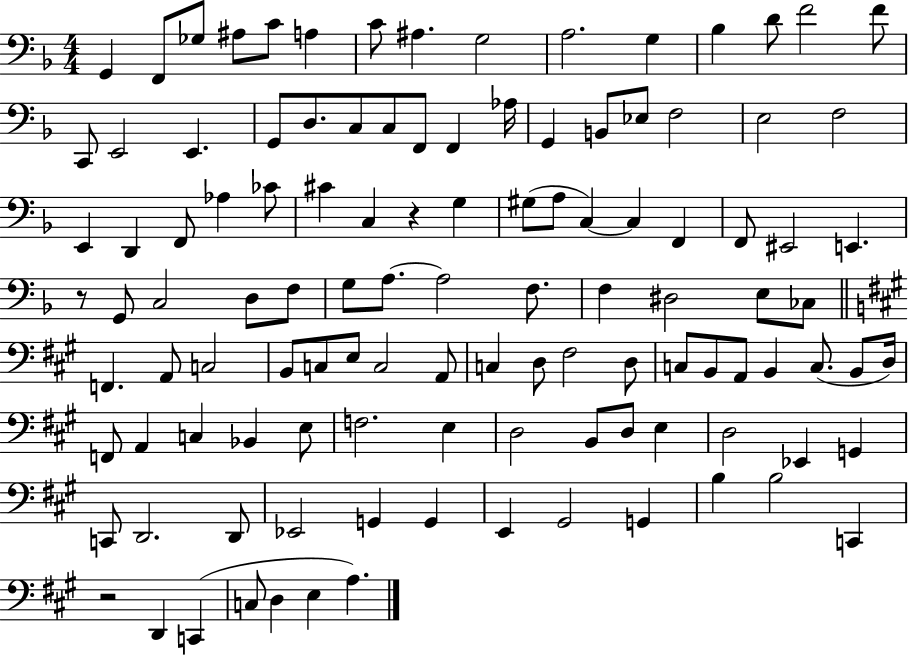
G2/q F2/e Gb3/e A#3/e C4/e A3/q C4/e A#3/q. G3/h A3/h. G3/q Bb3/q D4/e F4/h F4/e C2/e E2/h E2/q. G2/e D3/e. C3/e C3/e F2/e F2/q Ab3/s G2/q B2/e Eb3/e F3/h E3/h F3/h E2/q D2/q F2/e Ab3/q Cb4/e C#4/q C3/q R/q G3/q G#3/e A3/e C3/q C3/q F2/q F2/e E#2/h E2/q. R/e G2/e C3/h D3/e F3/e G3/e A3/e. A3/h F3/e. F3/q D#3/h E3/e Cb3/e F2/q. A2/e C3/h B2/e C3/e E3/e C3/h A2/e C3/q D3/e F#3/h D3/e C3/e B2/e A2/e B2/q C3/e. B2/e D3/s F2/e A2/q C3/q Bb2/q E3/e F3/h. E3/q D3/h B2/e D3/e E3/q D3/h Eb2/q G2/q C2/e D2/h. D2/e Eb2/h G2/q G2/q E2/q G#2/h G2/q B3/q B3/h C2/q R/h D2/q C2/q C3/e D3/q E3/q A3/q.